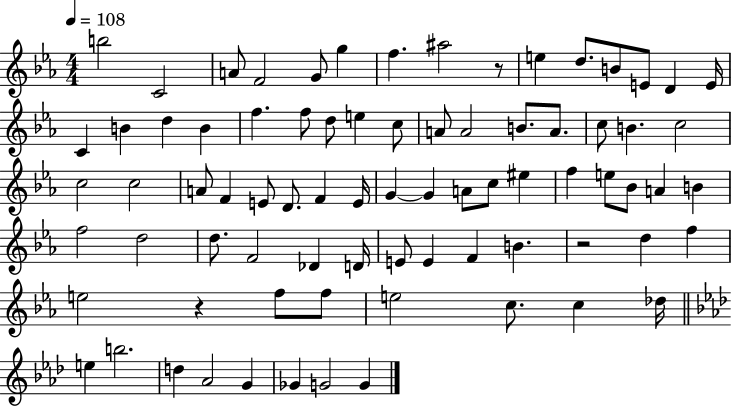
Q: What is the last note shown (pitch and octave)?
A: G4